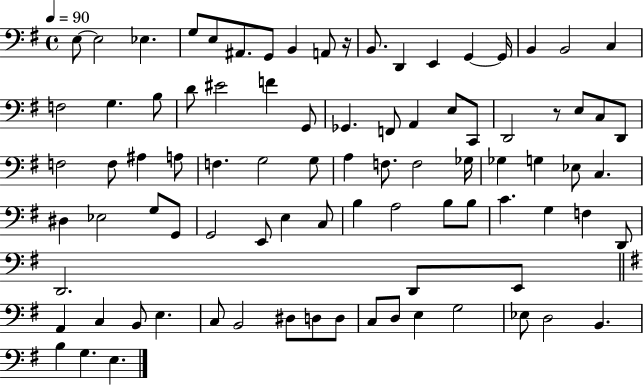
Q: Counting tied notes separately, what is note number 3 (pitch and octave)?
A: Eb3